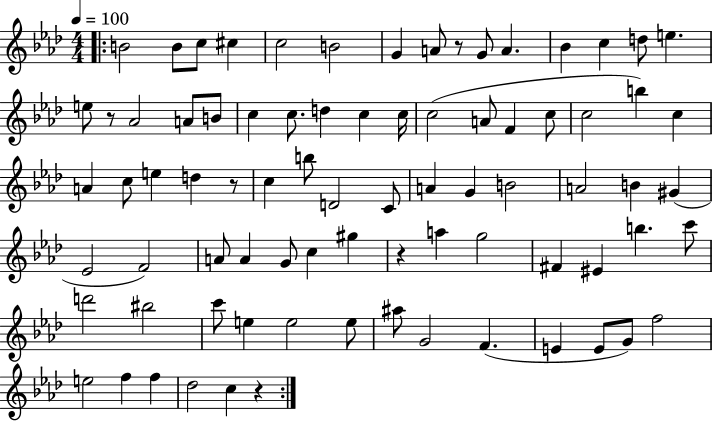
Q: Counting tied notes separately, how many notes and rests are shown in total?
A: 80